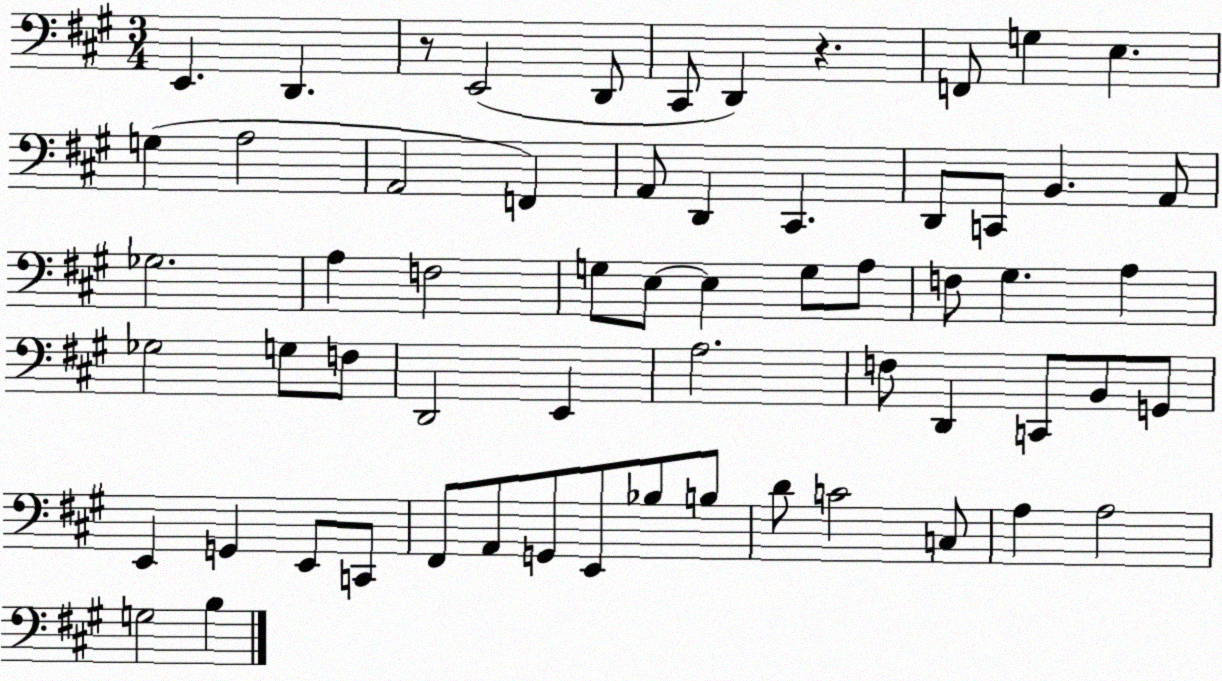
X:1
T:
M:3/4
L:1/8
K:A clef=bass
E,,3 D,,3 | z (E,,4 D,, | C,, D,,2) z3 | =F,, =G,2 E,3 |
(=G,2 A,4 | A,,4 =F,,2) | A,, D,,2 C,,3 | D,, =C,, B,,3 A,, |
_G,6 | A,2 =F,4 | =G, E,- E,2 =G, A, | =F, G,3 A,2 |
_G,4 =G, =F, | D,,4 E,,2 | A,6 | =F, D,,2 =C,, B,, =G,, |
E,,2 =G,,2 E,, =C,, | F,, A,, =G,, E,, _B, =B, | D =C4 =C, | A,2 A,4 |
=G,4 B,2 |]